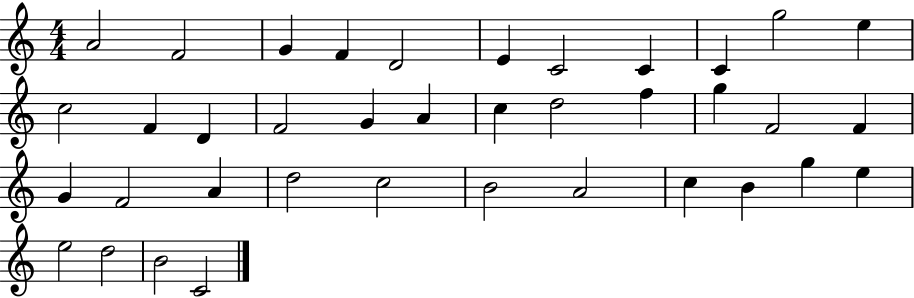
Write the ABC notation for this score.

X:1
T:
M:4/4
L:1/8
K:C
A4 F4 | G2 F2 D4 | E2 C4 C2 | C2 g4 e2 |
c4 F2 D2 | F4 G2 A2 | c2 d4 f2 | g2 F4 F2 |
G2 F4 A2 | d4 c4 | B4 A4 | c2 B2 g2 e2 |
e4 d4 | B4 C4 |]